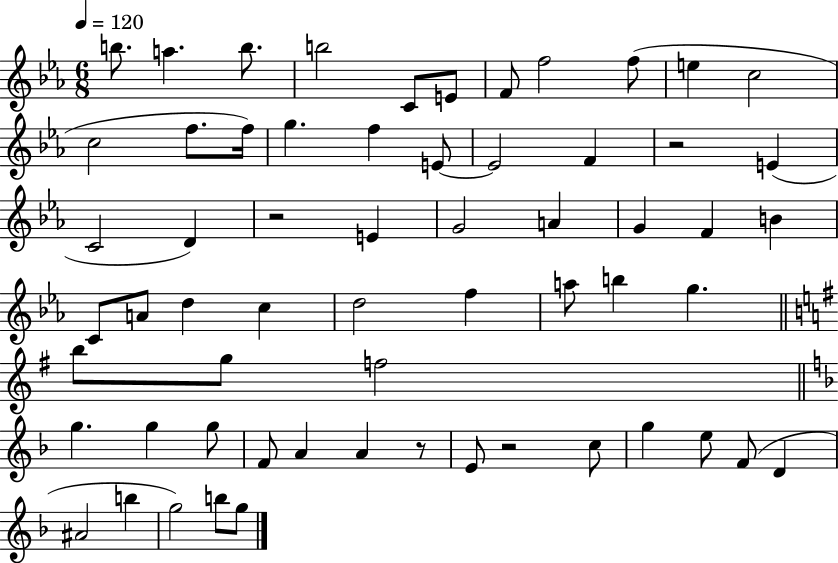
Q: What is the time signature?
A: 6/8